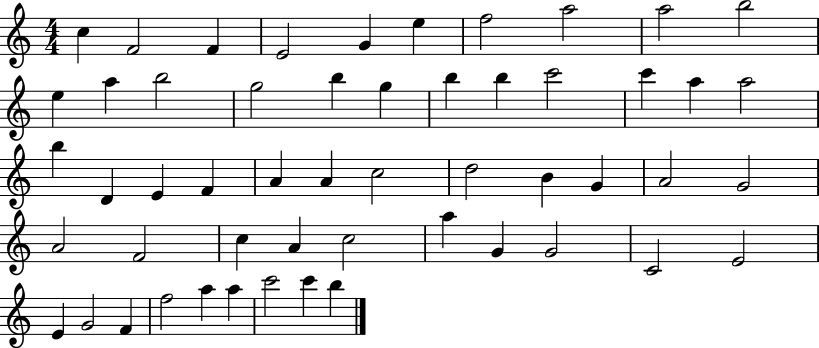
{
  \clef treble
  \numericTimeSignature
  \time 4/4
  \key c \major
  c''4 f'2 f'4 | e'2 g'4 e''4 | f''2 a''2 | a''2 b''2 | \break e''4 a''4 b''2 | g''2 b''4 g''4 | b''4 b''4 c'''2 | c'''4 a''4 a''2 | \break b''4 d'4 e'4 f'4 | a'4 a'4 c''2 | d''2 b'4 g'4 | a'2 g'2 | \break a'2 f'2 | c''4 a'4 c''2 | a''4 g'4 g'2 | c'2 e'2 | \break e'4 g'2 f'4 | f''2 a''4 a''4 | c'''2 c'''4 b''4 | \bar "|."
}